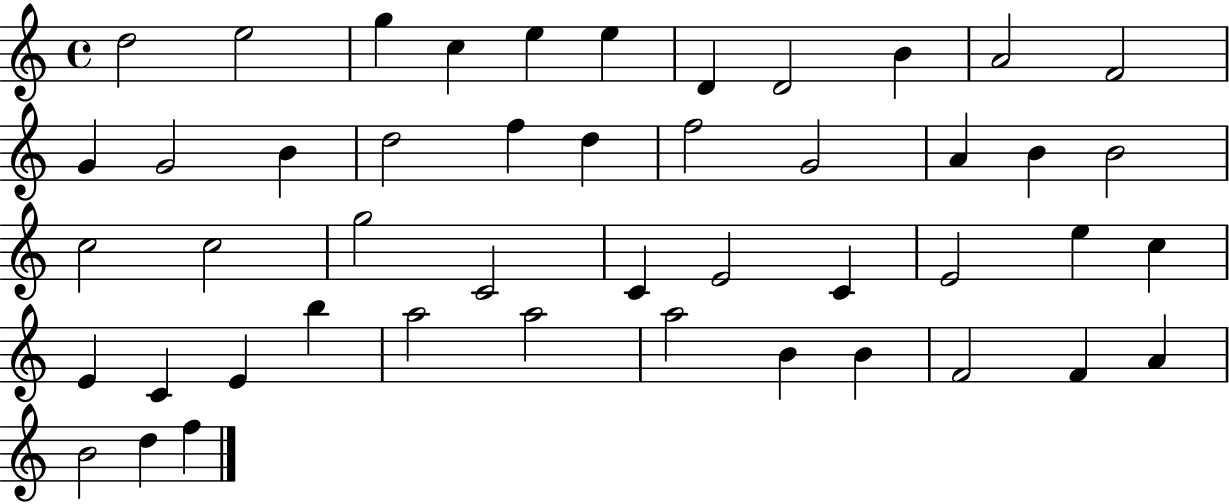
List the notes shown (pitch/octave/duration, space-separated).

D5/h E5/h G5/q C5/q E5/q E5/q D4/q D4/h B4/q A4/h F4/h G4/q G4/h B4/q D5/h F5/q D5/q F5/h G4/h A4/q B4/q B4/h C5/h C5/h G5/h C4/h C4/q E4/h C4/q E4/h E5/q C5/q E4/q C4/q E4/q B5/q A5/h A5/h A5/h B4/q B4/q F4/h F4/q A4/q B4/h D5/q F5/q